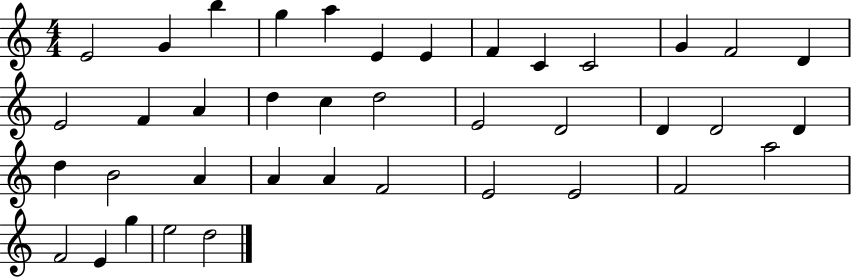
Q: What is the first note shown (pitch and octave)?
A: E4